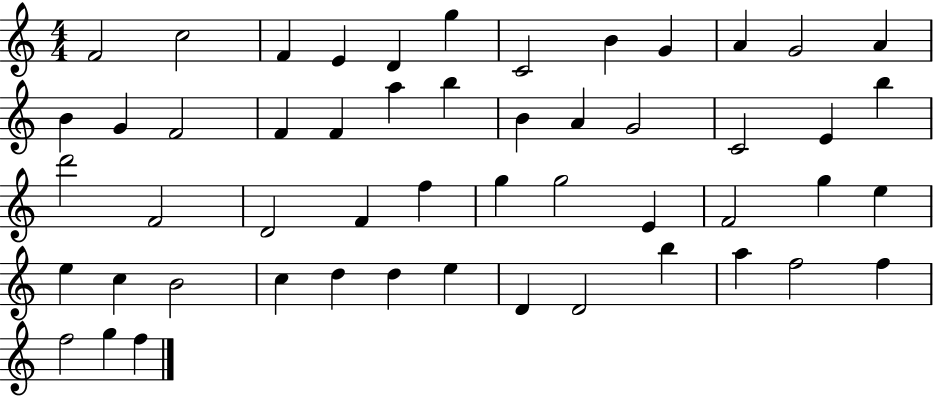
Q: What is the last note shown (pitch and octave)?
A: F5